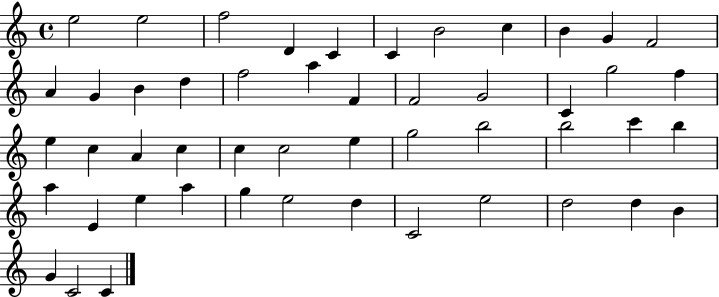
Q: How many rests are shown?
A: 0